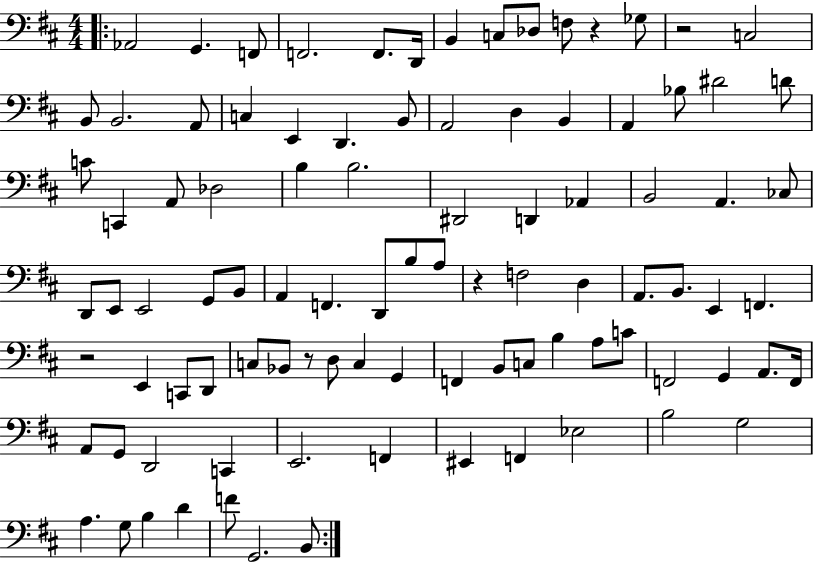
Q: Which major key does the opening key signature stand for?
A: D major